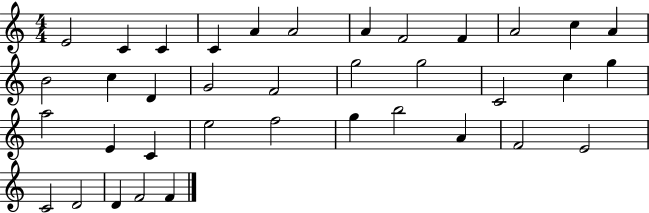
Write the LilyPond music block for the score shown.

{
  \clef treble
  \numericTimeSignature
  \time 4/4
  \key c \major
  e'2 c'4 c'4 | c'4 a'4 a'2 | a'4 f'2 f'4 | a'2 c''4 a'4 | \break b'2 c''4 d'4 | g'2 f'2 | g''2 g''2 | c'2 c''4 g''4 | \break a''2 e'4 c'4 | e''2 f''2 | g''4 b''2 a'4 | f'2 e'2 | \break c'2 d'2 | d'4 f'2 f'4 | \bar "|."
}